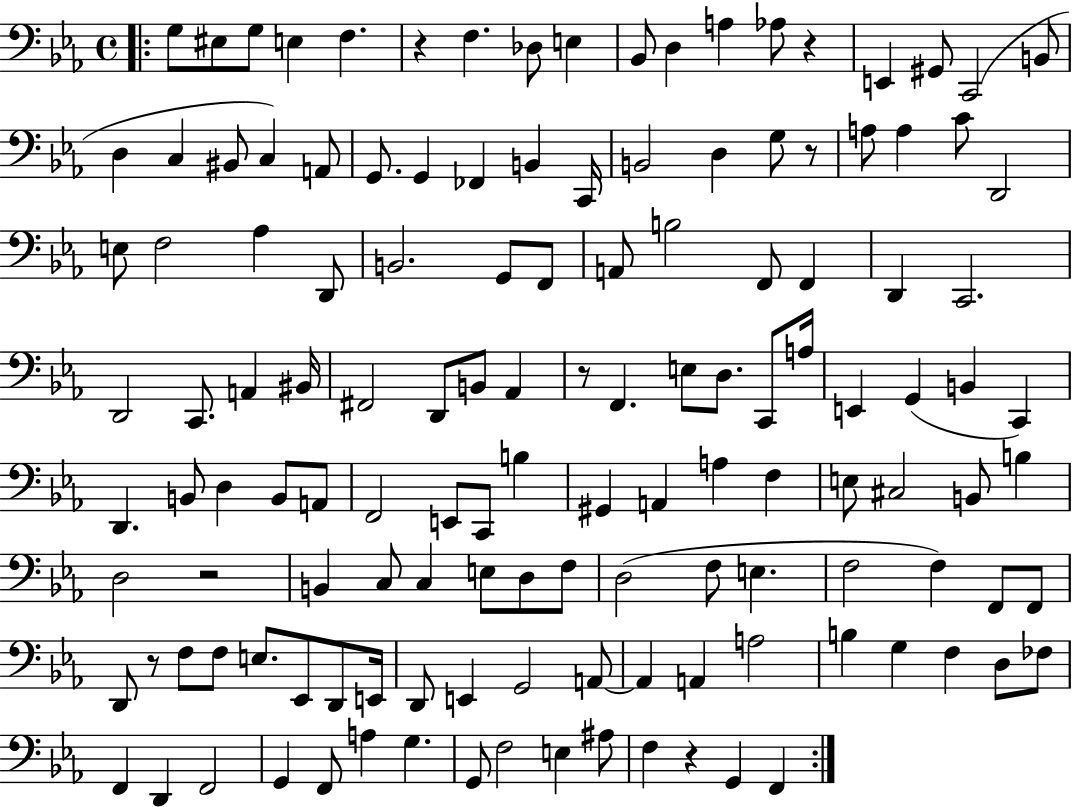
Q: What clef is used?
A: bass